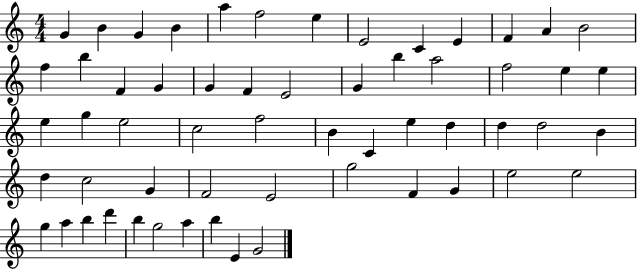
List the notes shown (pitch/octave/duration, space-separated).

G4/q B4/q G4/q B4/q A5/q F5/h E5/q E4/h C4/q E4/q F4/q A4/q B4/h F5/q B5/q F4/q G4/q G4/q F4/q E4/h G4/q B5/q A5/h F5/h E5/q E5/q E5/q G5/q E5/h C5/h F5/h B4/q C4/q E5/q D5/q D5/q D5/h B4/q D5/q C5/h G4/q F4/h E4/h G5/h F4/q G4/q E5/h E5/h G5/q A5/q B5/q D6/q B5/q G5/h A5/q B5/q E4/q G4/h